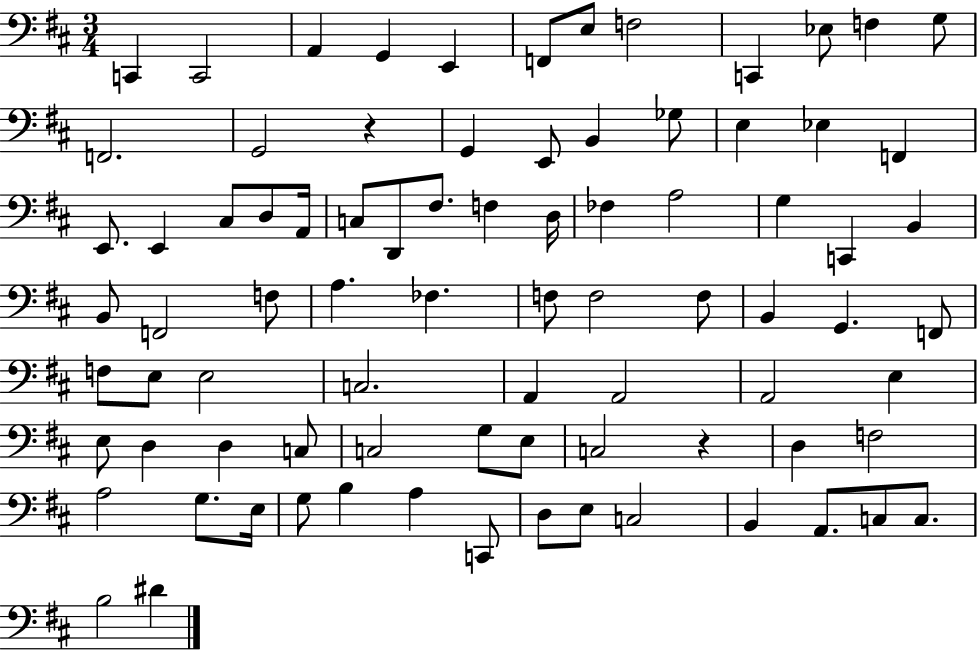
C2/q C2/h A2/q G2/q E2/q F2/e E3/e F3/h C2/q Eb3/e F3/q G3/e F2/h. G2/h R/q G2/q E2/e B2/q Gb3/e E3/q Eb3/q F2/q E2/e. E2/q C#3/e D3/e A2/s C3/e D2/e F#3/e. F3/q D3/s Fb3/q A3/h G3/q C2/q B2/q B2/e F2/h F3/e A3/q. Fb3/q. F3/e F3/h F3/e B2/q G2/q. F2/e F3/e E3/e E3/h C3/h. A2/q A2/h A2/h E3/q E3/e D3/q D3/q C3/e C3/h G3/e E3/e C3/h R/q D3/q F3/h A3/h G3/e. E3/s G3/e B3/q A3/q C2/e D3/e E3/e C3/h B2/q A2/e. C3/e C3/e. B3/h D#4/q